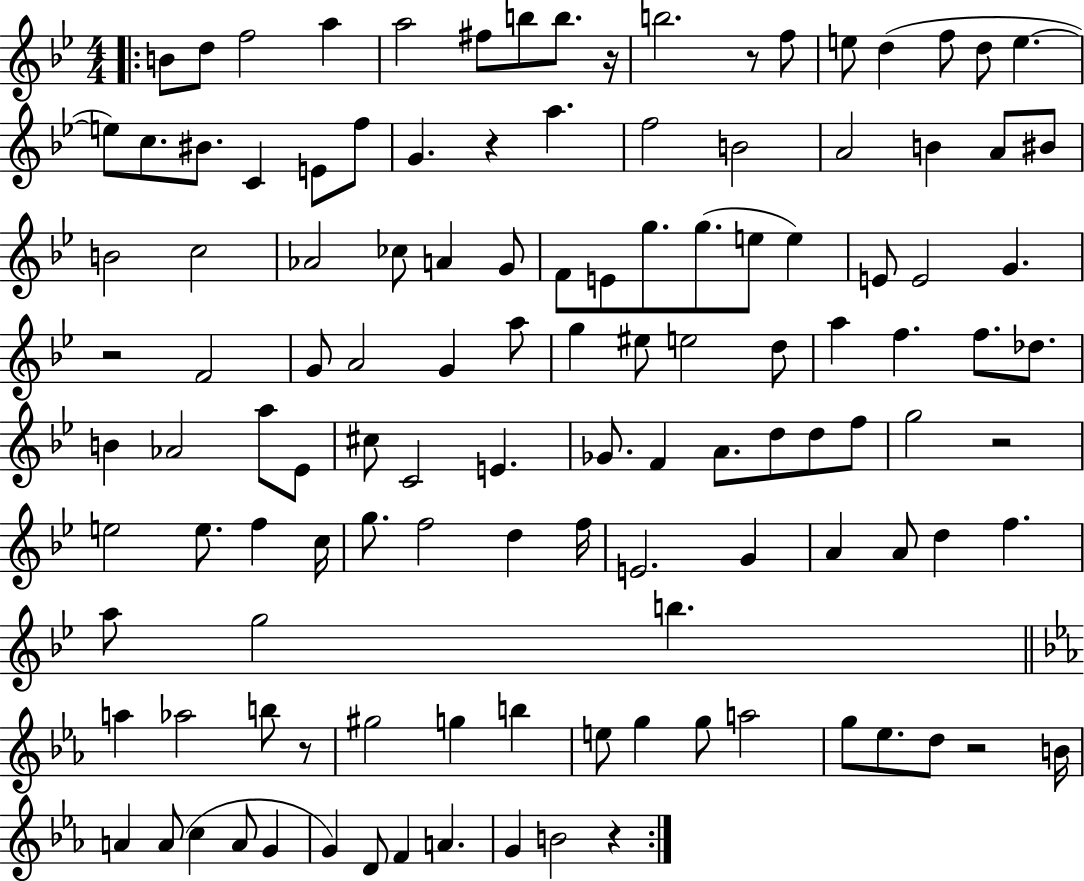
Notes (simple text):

B4/e D5/e F5/h A5/q A5/h F#5/e B5/e B5/e. R/s B5/h. R/e F5/e E5/e D5/q F5/e D5/e E5/q. E5/e C5/e. B#4/e. C4/q E4/e F5/e G4/q. R/q A5/q. F5/h B4/h A4/h B4/q A4/e B#4/e B4/h C5/h Ab4/h Cb5/e A4/q G4/e F4/e E4/e G5/e. G5/e. E5/e E5/q E4/e E4/h G4/q. R/h F4/h G4/e A4/h G4/q A5/e G5/q E#5/e E5/h D5/e A5/q F5/q. F5/e. Db5/e. B4/q Ab4/h A5/e Eb4/e C#5/e C4/h E4/q. Gb4/e. F4/q A4/e. D5/e D5/e F5/e G5/h R/h E5/h E5/e. F5/q C5/s G5/e. F5/h D5/q F5/s E4/h. G4/q A4/q A4/e D5/q F5/q. A5/e G5/h B5/q. A5/q Ab5/h B5/e R/e G#5/h G5/q B5/q E5/e G5/q G5/e A5/h G5/e Eb5/e. D5/e R/h B4/s A4/q A4/e C5/q A4/e G4/q G4/q D4/e F4/q A4/q. G4/q B4/h R/q